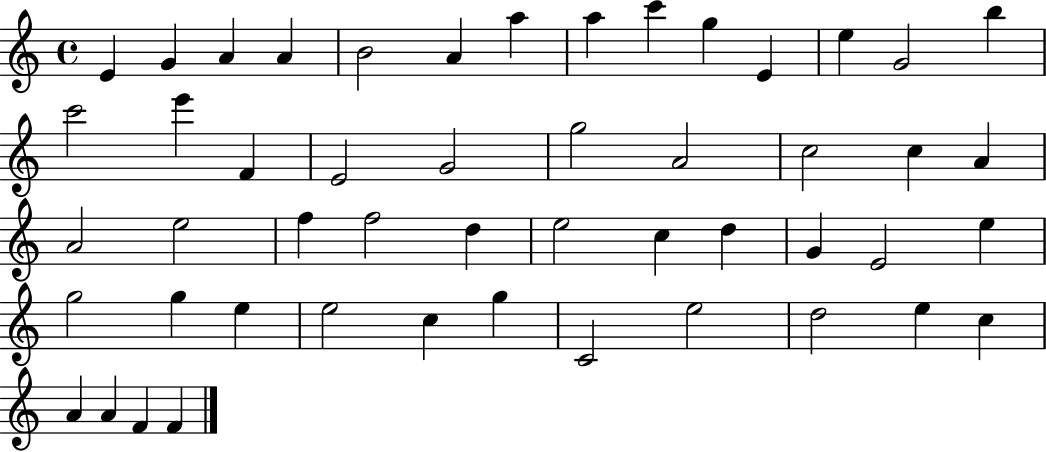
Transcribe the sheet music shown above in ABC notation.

X:1
T:
M:C
L:1/8
K:C
E2 G2 A2 A2 | B4 A2 a2 | a2 c'2 g2 E2 | e2 G4 b2 |
c'4 e'2 F2 | E4 G4 | g4 A4 | c4 c2 A2 |
A4 e4 | f2 f4 d2 | e4 c2 d2 | G2 E4 e2 |
g4 g2 e2 | e4 c2 g2 | C4 e4 | d4 e2 c2 |
A2 A2 F2 F2 |]